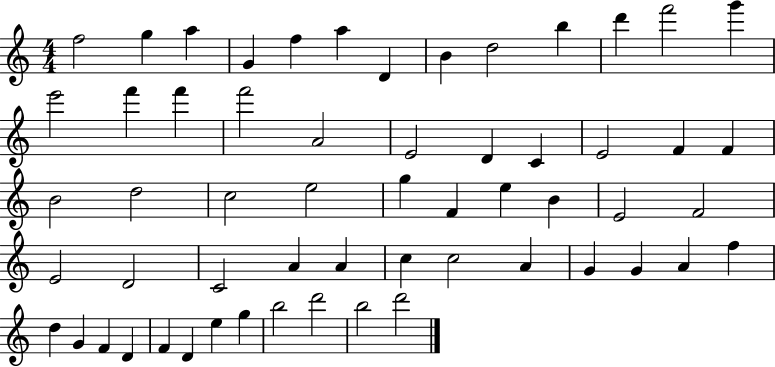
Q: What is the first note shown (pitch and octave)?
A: F5